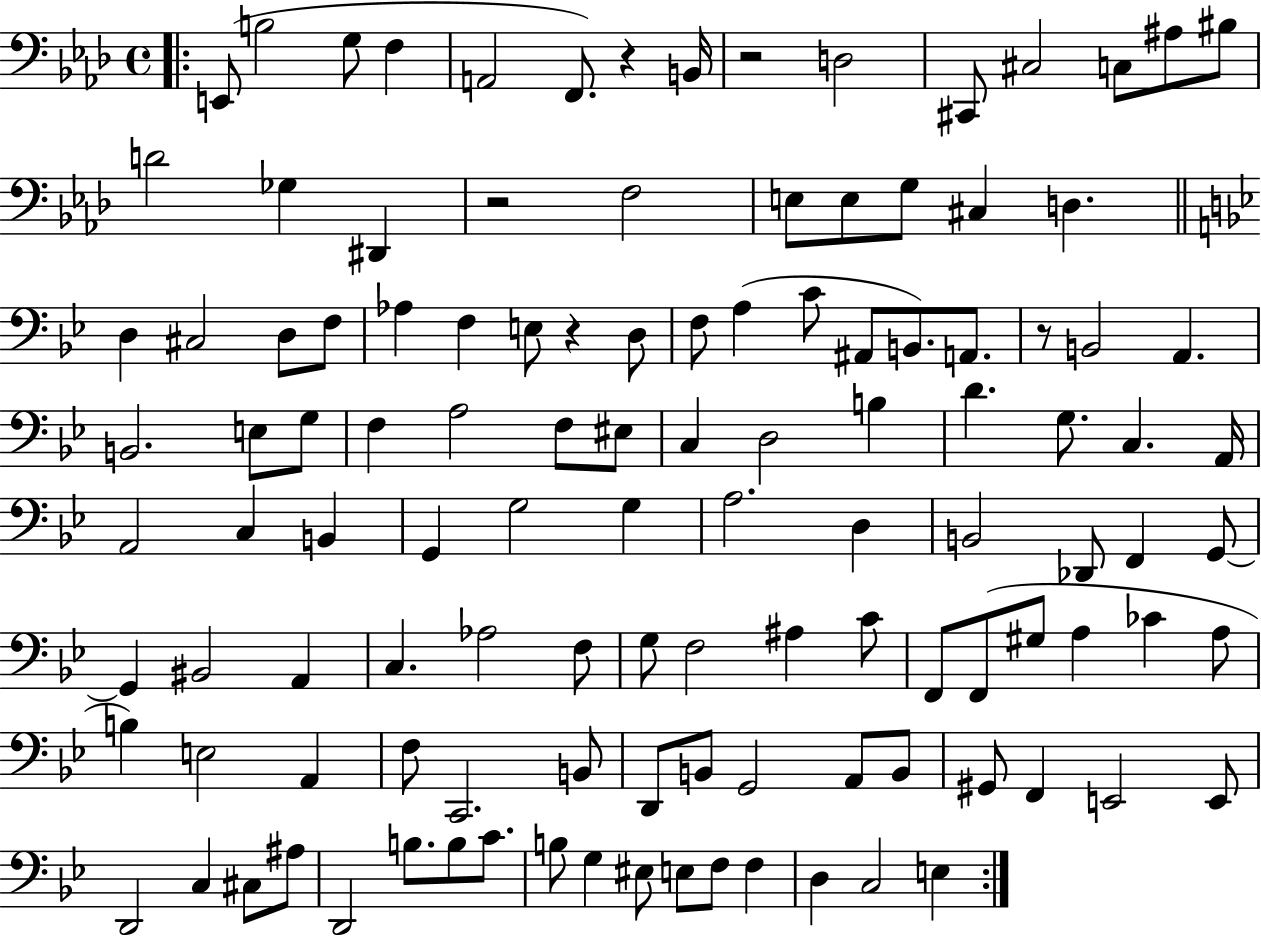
{
  \clef bass
  \time 4/4
  \defaultTimeSignature
  \key aes \major
  \repeat volta 2 { \bar ".|:" e,8( b2 g8 f4 | a,2 f,8.) r4 b,16 | r2 d2 | cis,8 cis2 c8 ais8 bis8 | \break d'2 ges4 dis,4 | r2 f2 | e8 e8 g8 cis4 d4. | \bar "||" \break \key bes \major d4 cis2 d8 f8 | aes4 f4 e8 r4 d8 | f8 a4( c'8 ais,8 b,8.) a,8. | r8 b,2 a,4. | \break b,2. e8 g8 | f4 a2 f8 eis8 | c4 d2 b4 | d'4. g8. c4. a,16 | \break a,2 c4 b,4 | g,4 g2 g4 | a2. d4 | b,2 des,8 f,4 g,8~ | \break g,4 bis,2 a,4 | c4. aes2 f8 | g8 f2 ais4 c'8 | f,8 f,8( gis8 a4 ces'4 a8 | \break b4) e2 a,4 | f8 c,2. b,8 | d,8 b,8 g,2 a,8 b,8 | gis,8 f,4 e,2 e,8 | \break d,2 c4 cis8 ais8 | d,2 b8. b8 c'8. | b8 g4 eis8 e8 f8 f4 | d4 c2 e4 | \break }
}